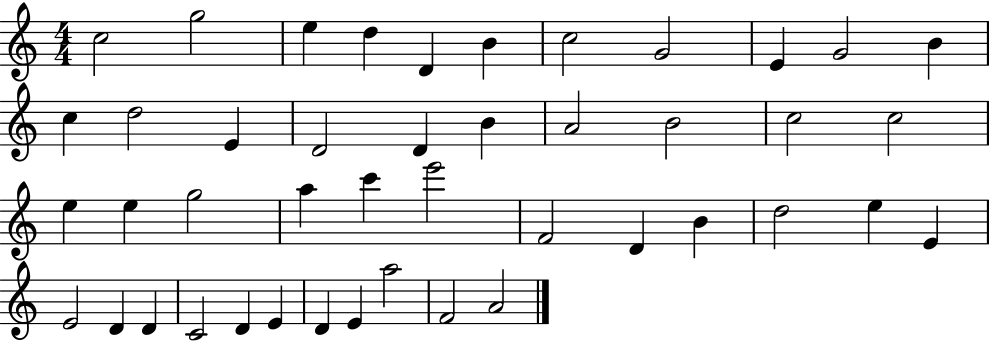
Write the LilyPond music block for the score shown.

{
  \clef treble
  \numericTimeSignature
  \time 4/4
  \key c \major
  c''2 g''2 | e''4 d''4 d'4 b'4 | c''2 g'2 | e'4 g'2 b'4 | \break c''4 d''2 e'4 | d'2 d'4 b'4 | a'2 b'2 | c''2 c''2 | \break e''4 e''4 g''2 | a''4 c'''4 e'''2 | f'2 d'4 b'4 | d''2 e''4 e'4 | \break e'2 d'4 d'4 | c'2 d'4 e'4 | d'4 e'4 a''2 | f'2 a'2 | \break \bar "|."
}